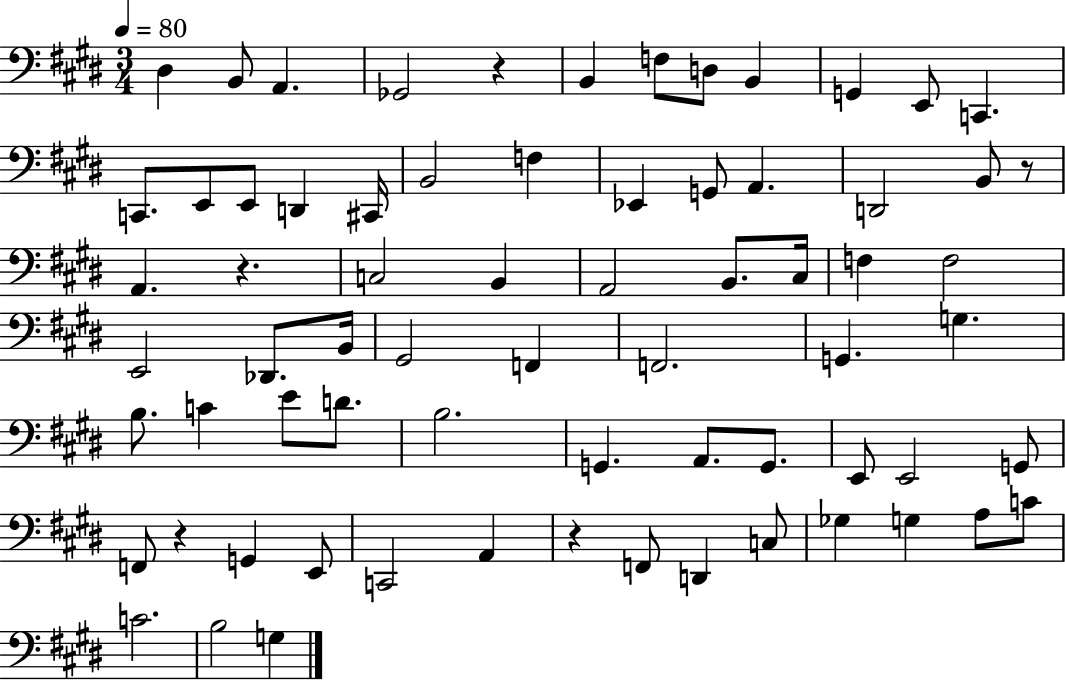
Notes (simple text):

D#3/q B2/e A2/q. Gb2/h R/q B2/q F3/e D3/e B2/q G2/q E2/e C2/q. C2/e. E2/e E2/e D2/q C#2/s B2/h F3/q Eb2/q G2/e A2/q. D2/h B2/e R/e A2/q. R/q. C3/h B2/q A2/h B2/e. C#3/s F3/q F3/h E2/h Db2/e. B2/s G#2/h F2/q F2/h. G2/q. G3/q. B3/e. C4/q E4/e D4/e. B3/h. G2/q. A2/e. G2/e. E2/e E2/h G2/e F2/e R/q G2/q E2/e C2/h A2/q R/q F2/e D2/q C3/e Gb3/q G3/q A3/e C4/e C4/h. B3/h G3/q